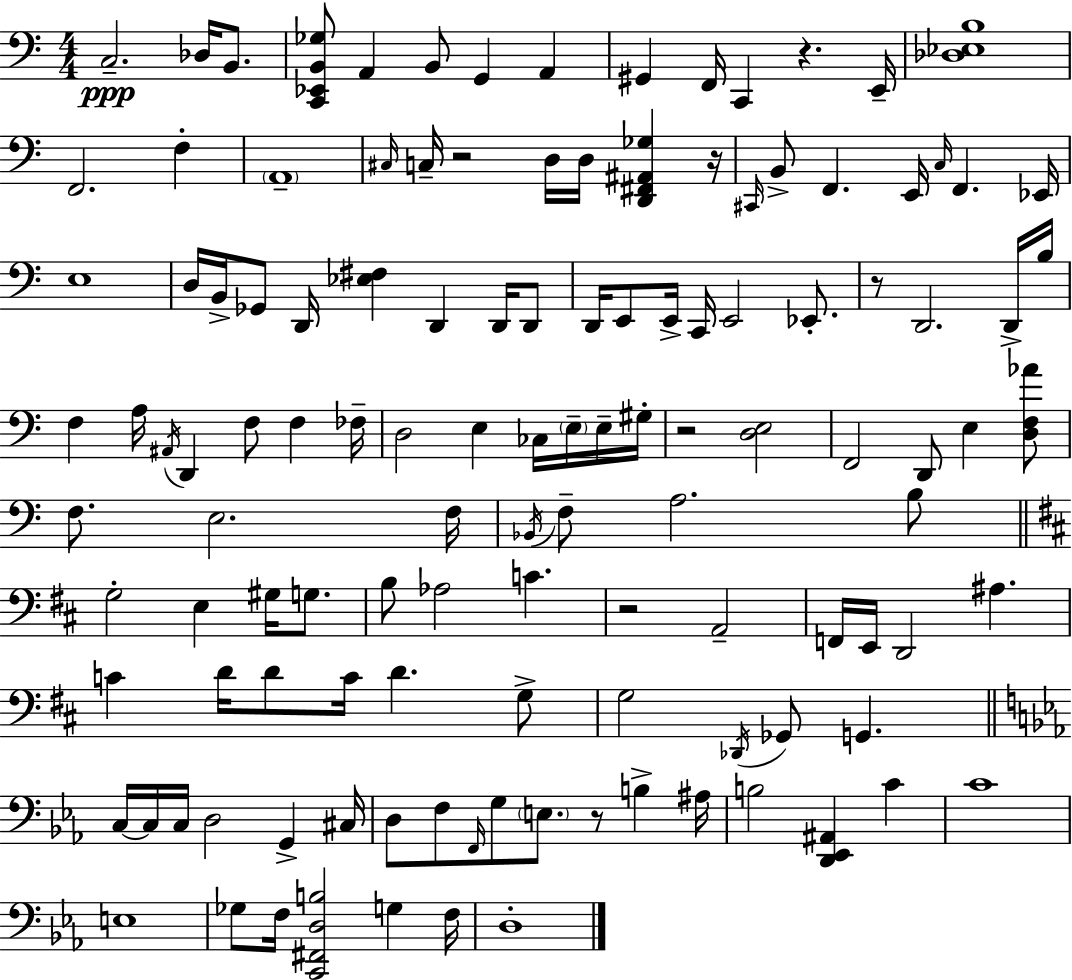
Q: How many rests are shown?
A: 7